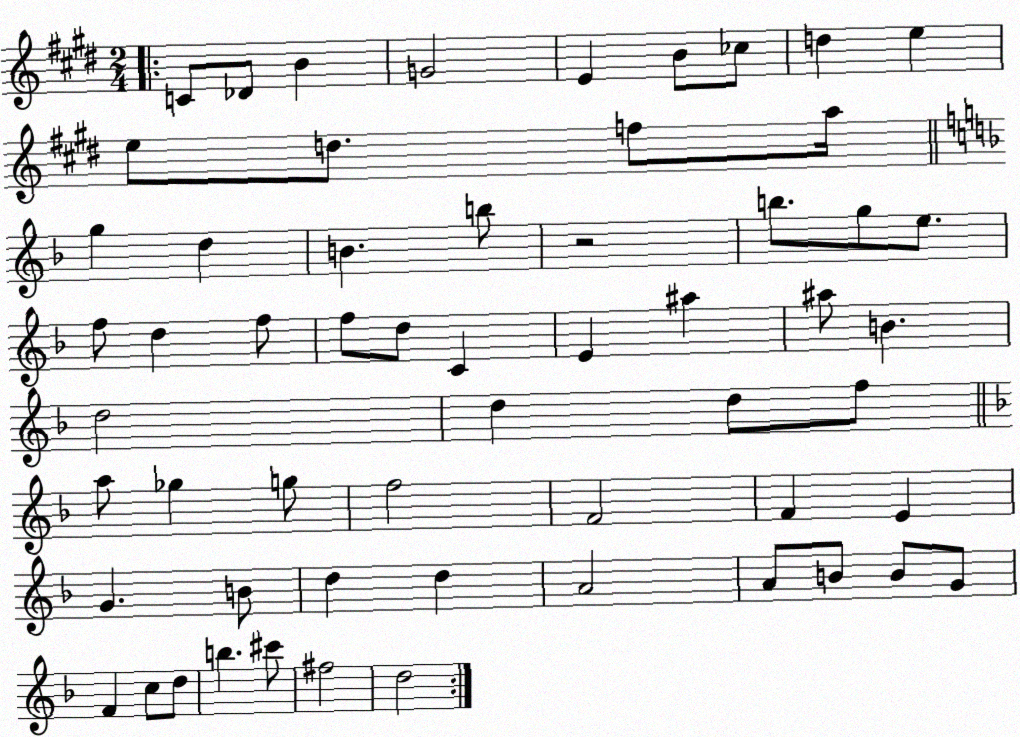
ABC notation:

X:1
T:
M:2/4
L:1/8
K:E
|: =C _D B2 | =G4 | E2 B _c | =d2 e2 |
e =d3/2 =f a/2 ||
K:Dm
g2 d2 | =B3 =b | z4 | =b3/2 g e3/2 |
f d2 f | f d C2 | E2 ^a2 | ^a =B3 |
d4 | d2 d f ||
K:F
a _g2 =g | f4 | F4 | F2 E2 |
G3 =B | d2 d2 | A4 | A =B =B G |
F2 c d | =b3 ^c' | ^f4 | d4 :|